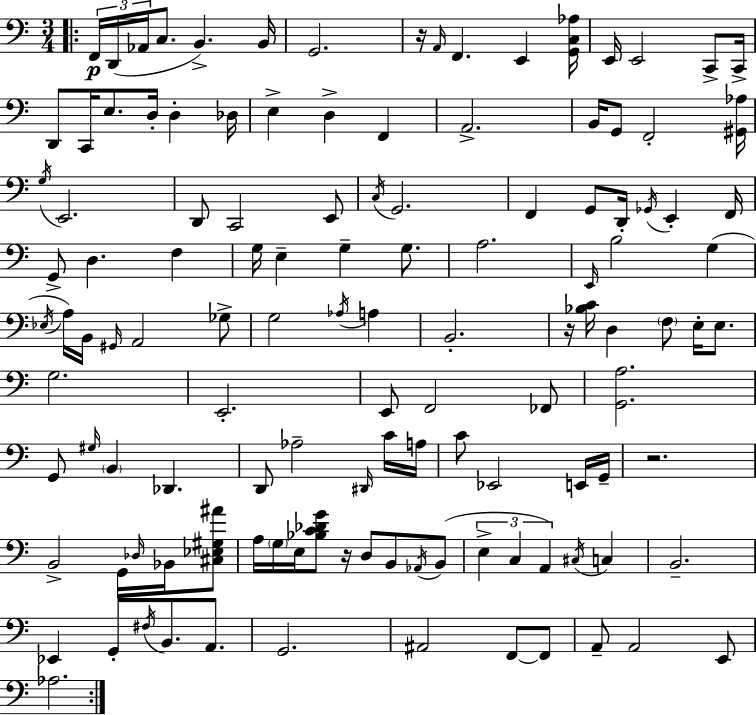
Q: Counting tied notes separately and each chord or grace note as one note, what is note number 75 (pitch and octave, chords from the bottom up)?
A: G2